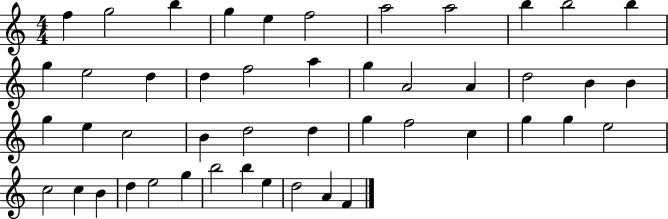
F5/q G5/h B5/q G5/q E5/q F5/h A5/h A5/h B5/q B5/h B5/q G5/q E5/h D5/q D5/q F5/h A5/q G5/q A4/h A4/q D5/h B4/q B4/q G5/q E5/q C5/h B4/q D5/h D5/q G5/q F5/h C5/q G5/q G5/q E5/h C5/h C5/q B4/q D5/q E5/h G5/q B5/h B5/q E5/q D5/h A4/q F4/q